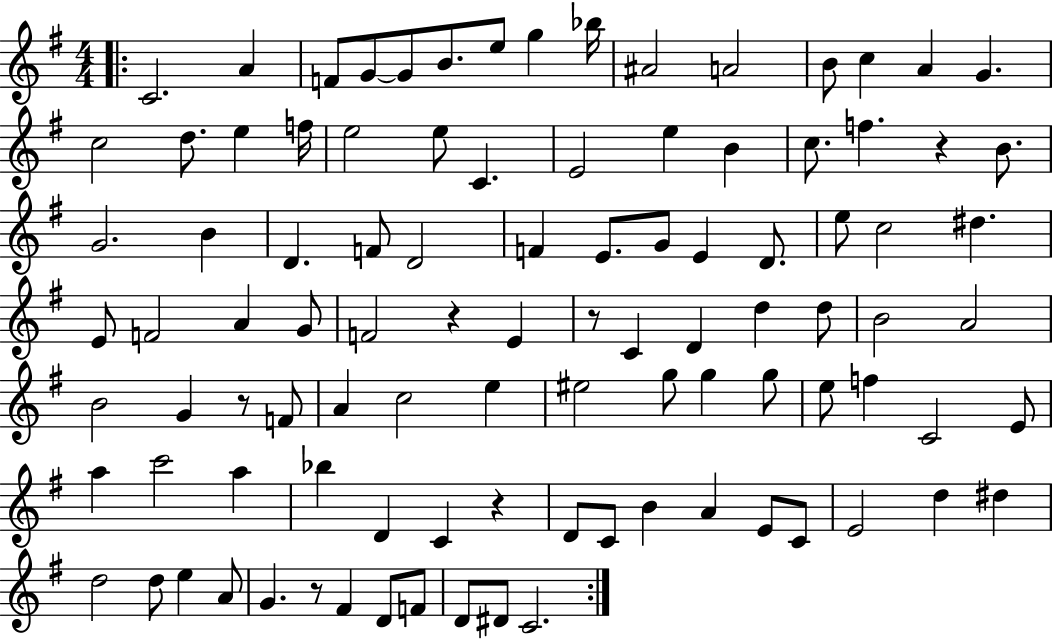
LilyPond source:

{
  \clef treble
  \numericTimeSignature
  \time 4/4
  \key g \major
  \repeat volta 2 { \bar ".|:" c'2. a'4 | f'8 g'8~ g'8 b'8. e''8 g''4 bes''16 | ais'2 a'2 | b'8 c''4 a'4 g'4. | \break c''2 d''8. e''4 f''16 | e''2 e''8 c'4. | e'2 e''4 b'4 | c''8. f''4. r4 b'8. | \break g'2. b'4 | d'4. f'8 d'2 | f'4 e'8. g'8 e'4 d'8. | e''8 c''2 dis''4. | \break e'8 f'2 a'4 g'8 | f'2 r4 e'4 | r8 c'4 d'4 d''4 d''8 | b'2 a'2 | \break b'2 g'4 r8 f'8 | a'4 c''2 e''4 | eis''2 g''8 g''4 g''8 | e''8 f''4 c'2 e'8 | \break a''4 c'''2 a''4 | bes''4 d'4 c'4 r4 | d'8 c'8 b'4 a'4 e'8 c'8 | e'2 d''4 dis''4 | \break d''2 d''8 e''4 a'8 | g'4. r8 fis'4 d'8 f'8 | d'8 dis'8 c'2. | }
}